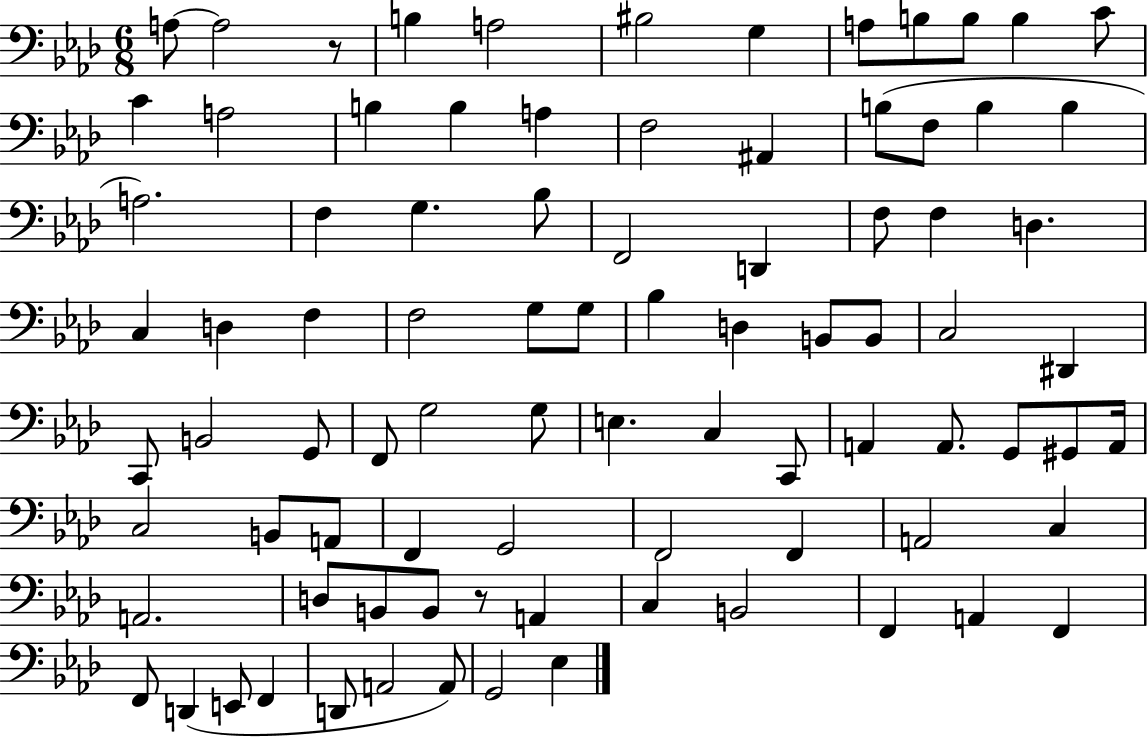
X:1
T:
M:6/8
L:1/8
K:Ab clef=bass
=A,- =A,4 z | =B,2 =A,4 | ^B,4 G,2 | =A, =B, =B, =B,2 C |
C2 =A,4 | =B,2 =B,2 =A,2 | F,4 ^A,,2 | (=B, F, =B,2 =B,2 |
=A,6) | F,2 G,3 B, | F,,4 =D,,2 | F, F,2 =D,3 |
C,2 =D,2 F,2 | F,4 G, G, | B,2 =D,2 =B,, =B,, | C,4 ^D,,2 |
C,, =B,,4 G,, | F,, G,4 G, | =E,3 C,2 C,, | =A,,2 =A,,3/2 G,, ^G,, =A,,/2 |
C,4 =B,, =A,, | F,,2 G,,4 | F,,4 F,,2 | =A,,4 C,2 |
=A,,6 | =D, =B,, =B,, z =A,,2 | C,2 =B,,4 | F,,2 =A,,2 F,,2 |
F,, (=D,,2 =E,, F,,2 | =D,, =A,,4 =A,,) | G,,4 E,2 |]